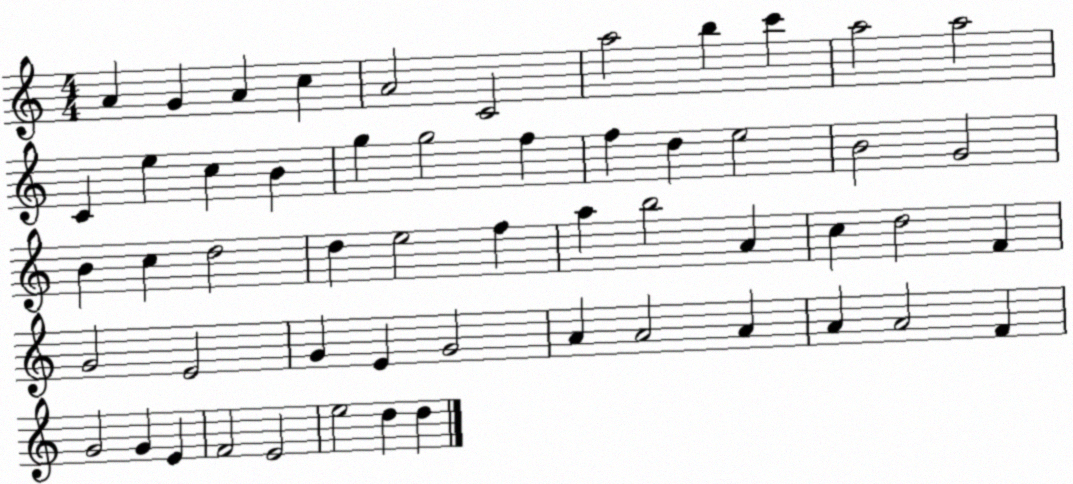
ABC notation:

X:1
T:
M:4/4
L:1/8
K:C
A2 G2 A2 c2 | A4 C4 | a4 b2 c'2 | a4 a4 |
C2 e2 c2 B2 | g2 g4 f2 | f2 d2 e4 | B4 G4 |
B2 c2 d4 | d2 e4 f2 | a2 b4 A2 | c2 d4 F2 |
G4 E4 | G2 E2 G4 | A2 A4 A2 | A2 A4 F2 |
G4 G2 E2 | F4 E4 | e4 d2 d2 |]